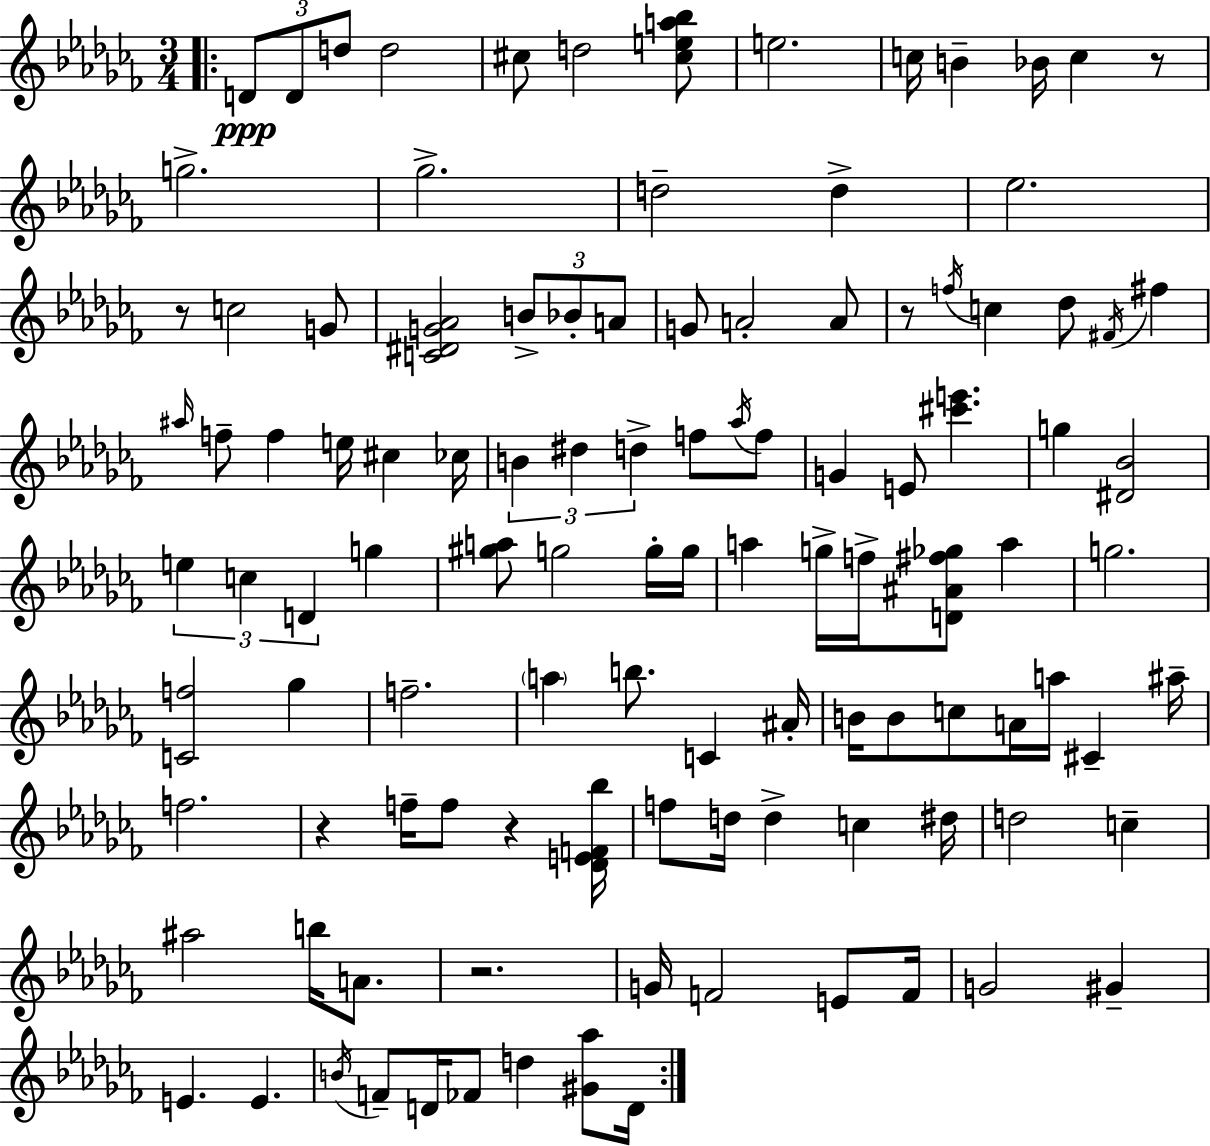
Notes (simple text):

3(D4/e D4/e D5/e) D5/h C#5/e D5/h [C#5,E5,A5,Bb5]/e E5/h. C5/s B4/q Bb4/s C5/q R/e G5/h. Gb5/h. D5/h D5/q Eb5/h. R/e C5/h G4/e [C4,D#4,G4,Ab4]/h 3(B4/e Bb4/e A4/e) G4/e A4/h A4/e R/e {F5/s} C5/q Db5/e {F#4/s} F#5/q {A#5/s} F5/e F5/q E5/s C#5/q Cb5/s 3(B4/q D#5/q D5/q) F5/e {Ab5/s} F5/e G4/q E4/e [C#6,E6]/q. G5/q [D#4,Bb4]/h 3(E5/q C5/q D4/q) G5/q [G#5,A5]/e G5/h G5/s G5/s A5/q G5/s F5/s [D4,A#4,F#5,Gb5]/e A5/q G5/h. [C4,F5]/h Gb5/q F5/h. A5/q B5/e. C4/q A#4/s B4/s B4/e C5/e A4/s A5/s C#4/q A#5/s F5/h. R/q F5/s F5/e R/q [Db4,E4,F4,Bb5]/s F5/e D5/s D5/q C5/q D#5/s D5/h C5/q A#5/h B5/s A4/e. R/h. G4/s F4/h E4/e F4/s G4/h G#4/q E4/q. E4/q. {B4/s} F4/e D4/s Fb4/e D5/q [G#4,Ab5]/e D4/s